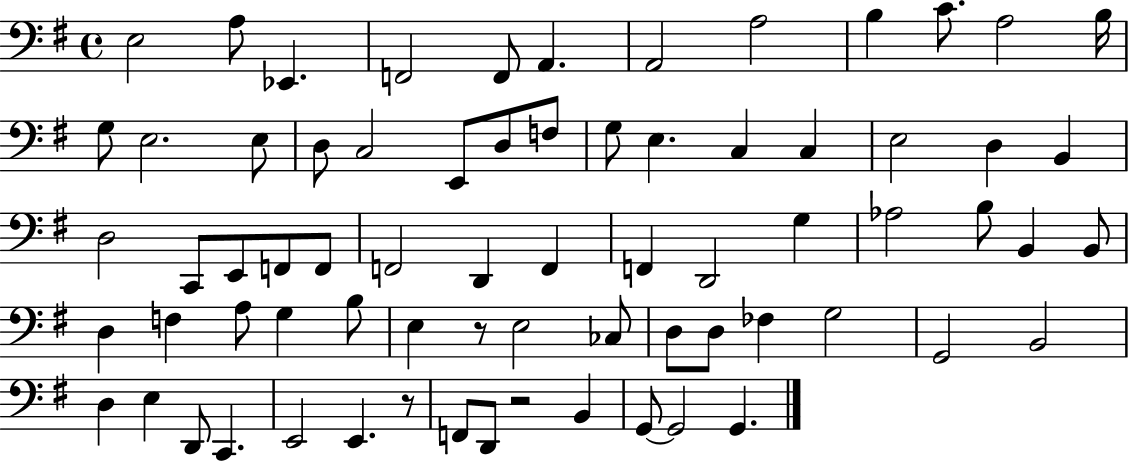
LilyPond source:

{
  \clef bass
  \time 4/4
  \defaultTimeSignature
  \key g \major
  e2 a8 ees,4. | f,2 f,8 a,4. | a,2 a2 | b4 c'8. a2 b16 | \break g8 e2. e8 | d8 c2 e,8 d8 f8 | g8 e4. c4 c4 | e2 d4 b,4 | \break d2 c,8 e,8 f,8 f,8 | f,2 d,4 f,4 | f,4 d,2 g4 | aes2 b8 b,4 b,8 | \break d4 f4 a8 g4 b8 | e4 r8 e2 ces8 | d8 d8 fes4 g2 | g,2 b,2 | \break d4 e4 d,8 c,4. | e,2 e,4. r8 | f,8 d,8 r2 b,4 | g,8~ g,2 g,4. | \break \bar "|."
}